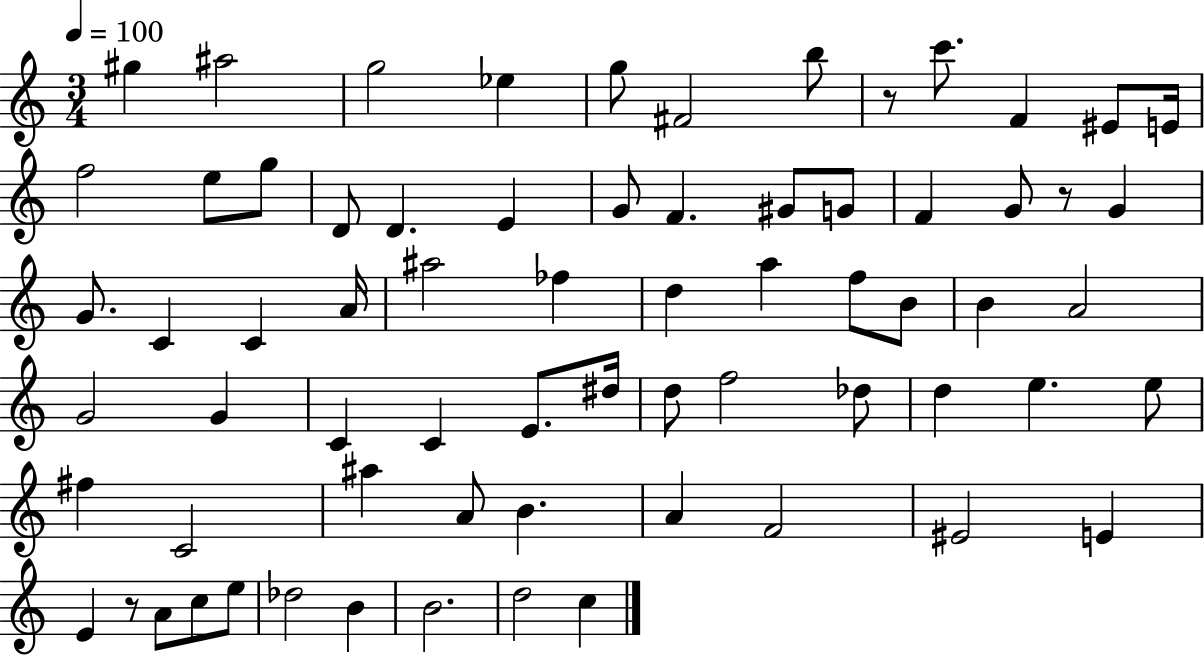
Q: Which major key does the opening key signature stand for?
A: C major